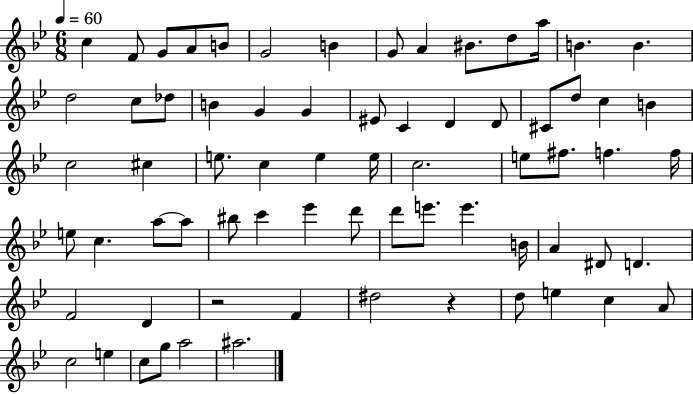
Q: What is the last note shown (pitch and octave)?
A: A#5